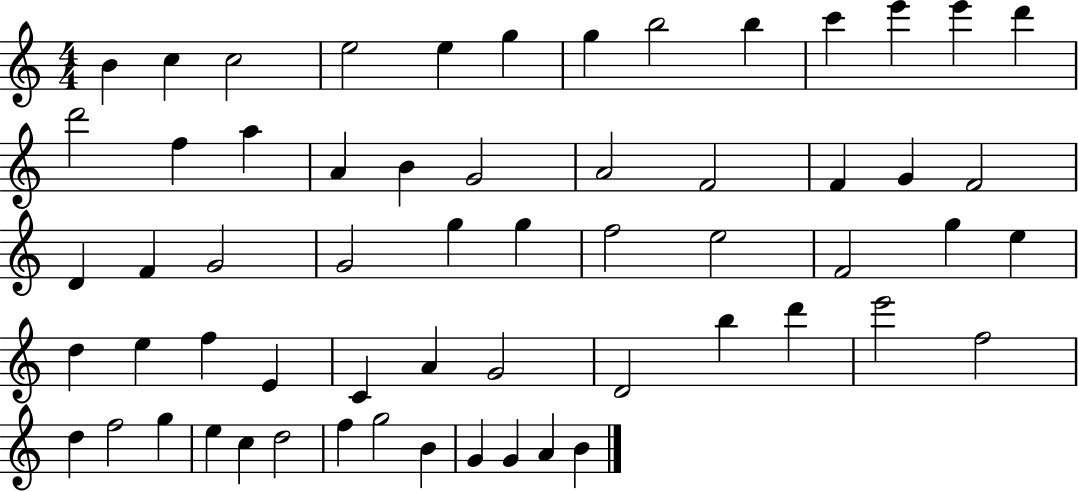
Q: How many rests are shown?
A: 0